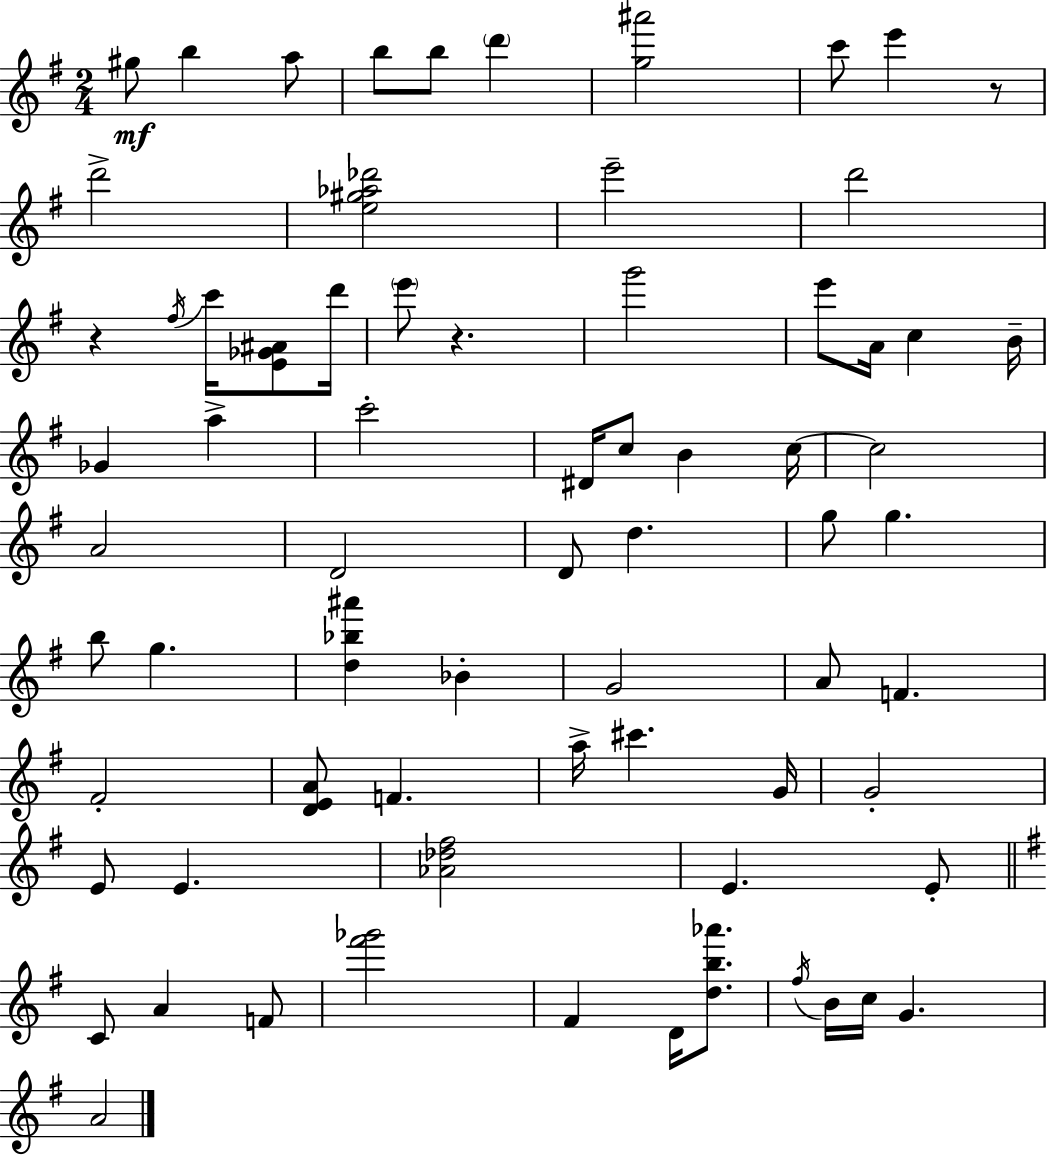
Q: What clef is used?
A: treble